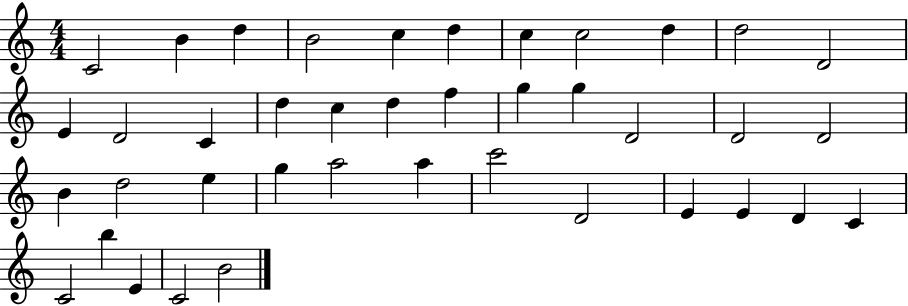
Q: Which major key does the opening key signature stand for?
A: C major